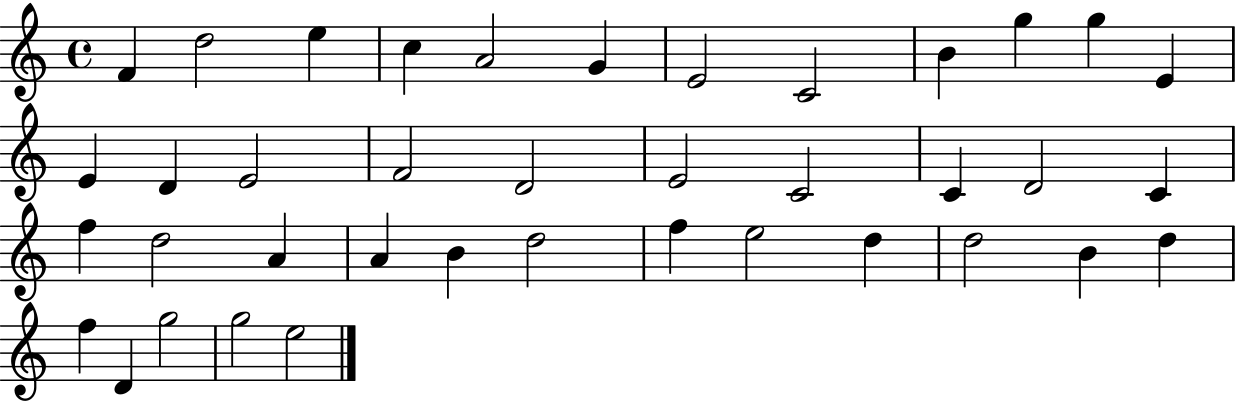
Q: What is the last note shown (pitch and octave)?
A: E5